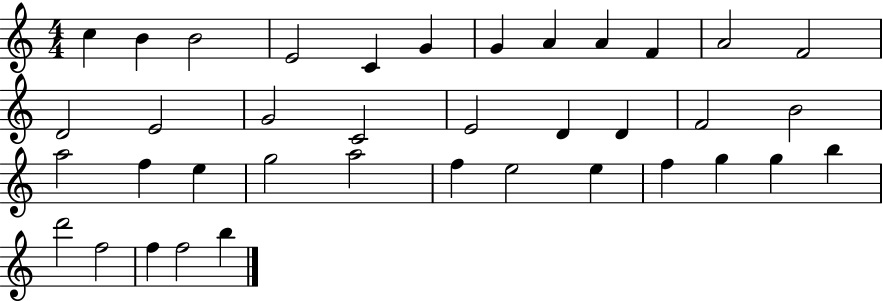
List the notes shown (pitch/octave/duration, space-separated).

C5/q B4/q B4/h E4/h C4/q G4/q G4/q A4/q A4/q F4/q A4/h F4/h D4/h E4/h G4/h C4/h E4/h D4/q D4/q F4/h B4/h A5/h F5/q E5/q G5/h A5/h F5/q E5/h E5/q F5/q G5/q G5/q B5/q D6/h F5/h F5/q F5/h B5/q